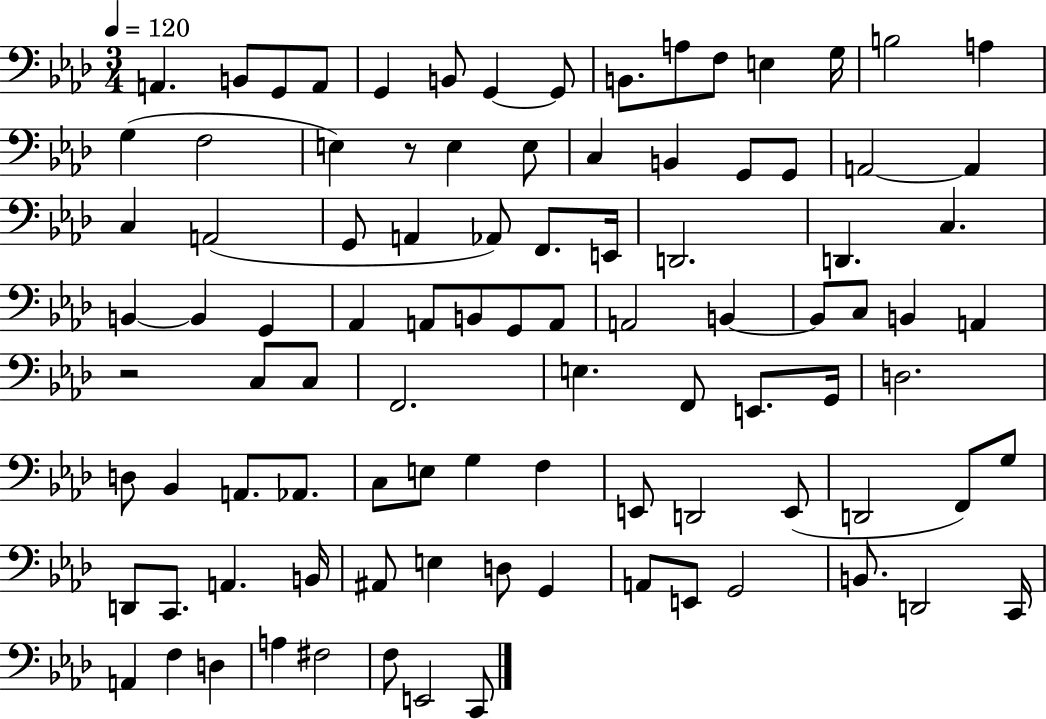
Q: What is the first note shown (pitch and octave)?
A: A2